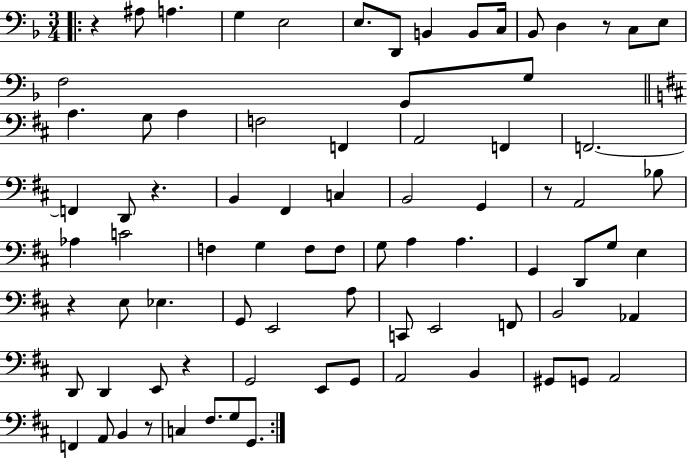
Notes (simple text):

R/q A#3/e A3/q. G3/q E3/h E3/e. D2/e B2/q B2/e C3/s Bb2/e D3/q R/e C3/e E3/e F3/h G2/e G3/e A3/q. G3/e A3/q F3/h F2/q A2/h F2/q F2/h. F2/q D2/e R/q. B2/q F#2/q C3/q B2/h G2/q R/e A2/h Bb3/e Ab3/q C4/h F3/q G3/q F3/e F3/e G3/e A3/q A3/q. G2/q D2/e G3/e E3/q R/q E3/e Eb3/q. G2/e E2/h A3/e C2/e E2/h F2/e B2/h Ab2/q D2/e D2/q E2/e R/q G2/h E2/e G2/e A2/h B2/q G#2/e G2/e A2/h F2/q A2/e B2/q R/e C3/q F#3/e. G3/e G2/e.